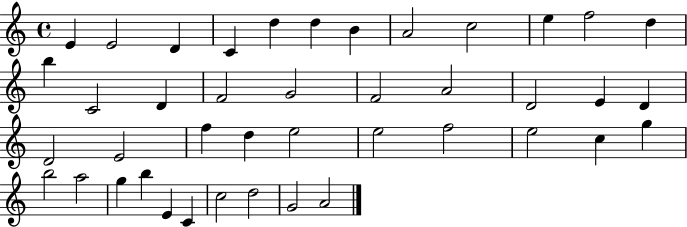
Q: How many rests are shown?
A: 0